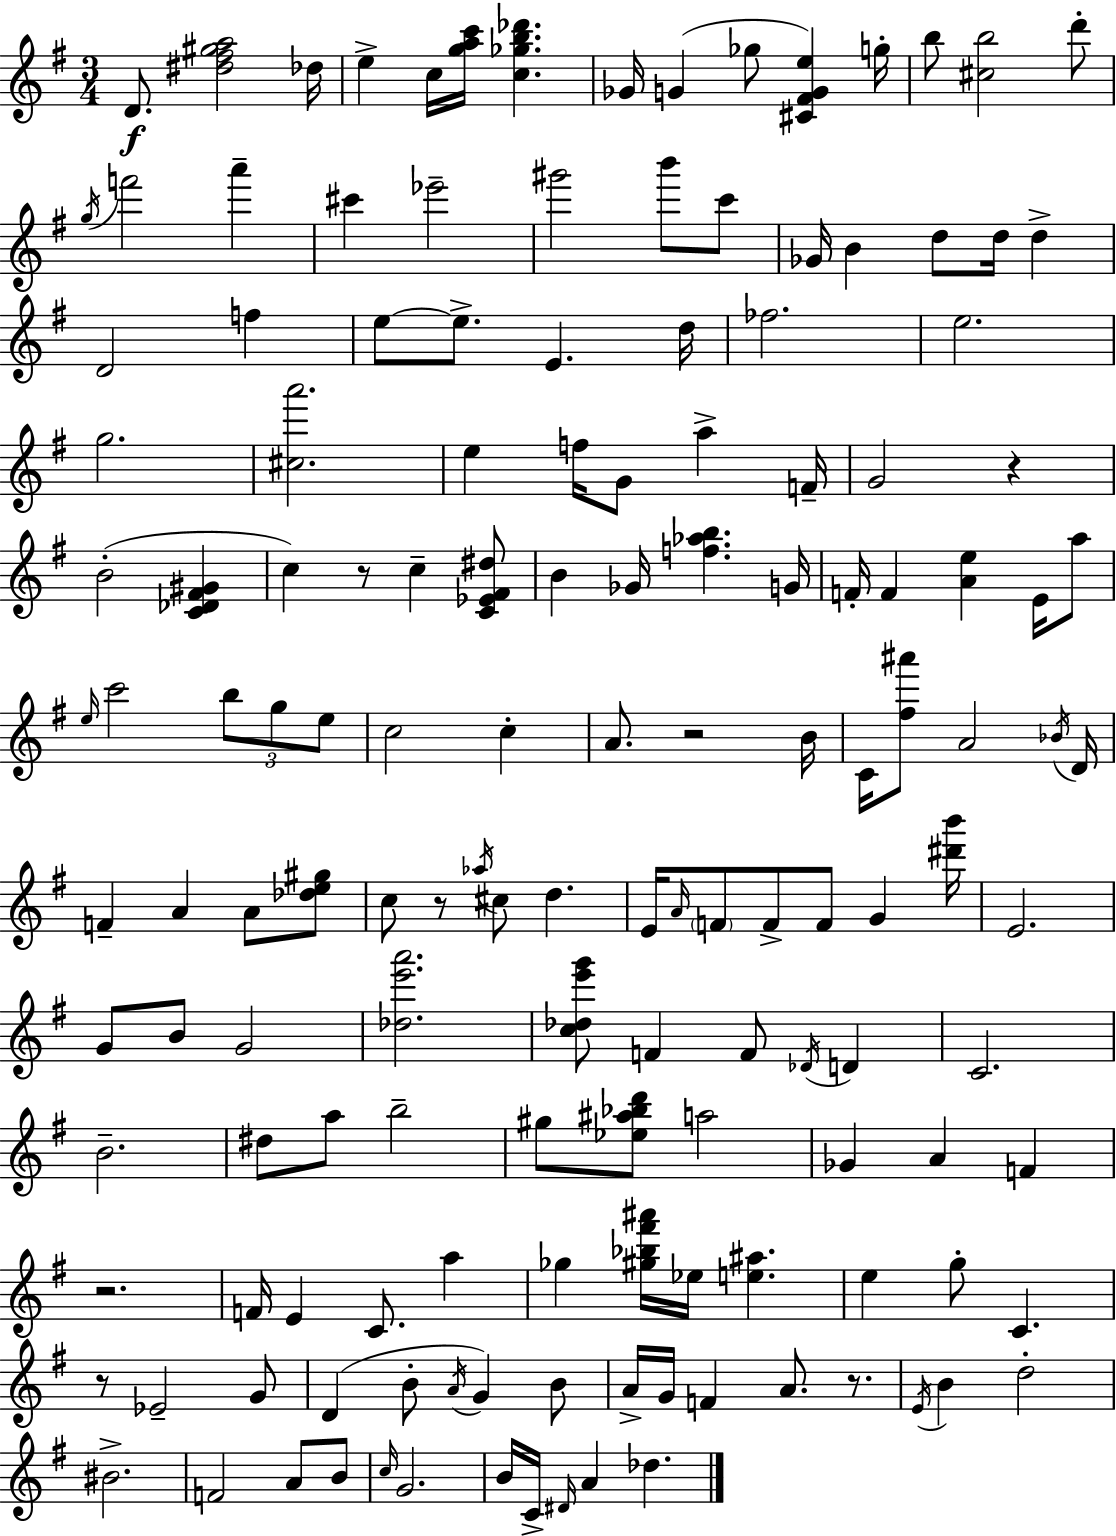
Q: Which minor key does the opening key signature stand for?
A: E minor